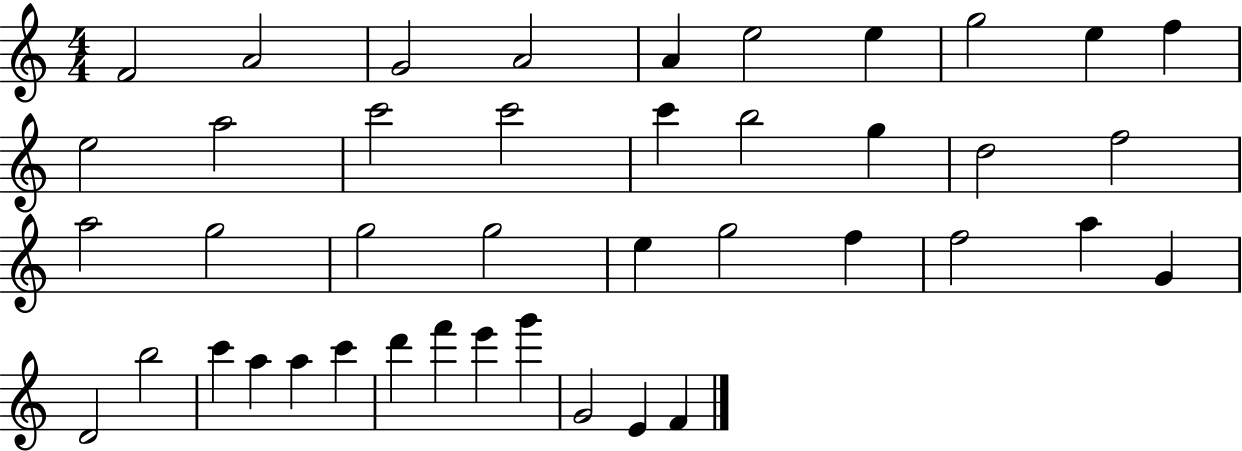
{
  \clef treble
  \numericTimeSignature
  \time 4/4
  \key c \major
  f'2 a'2 | g'2 a'2 | a'4 e''2 e''4 | g''2 e''4 f''4 | \break e''2 a''2 | c'''2 c'''2 | c'''4 b''2 g''4 | d''2 f''2 | \break a''2 g''2 | g''2 g''2 | e''4 g''2 f''4 | f''2 a''4 g'4 | \break d'2 b''2 | c'''4 a''4 a''4 c'''4 | d'''4 f'''4 e'''4 g'''4 | g'2 e'4 f'4 | \break \bar "|."
}